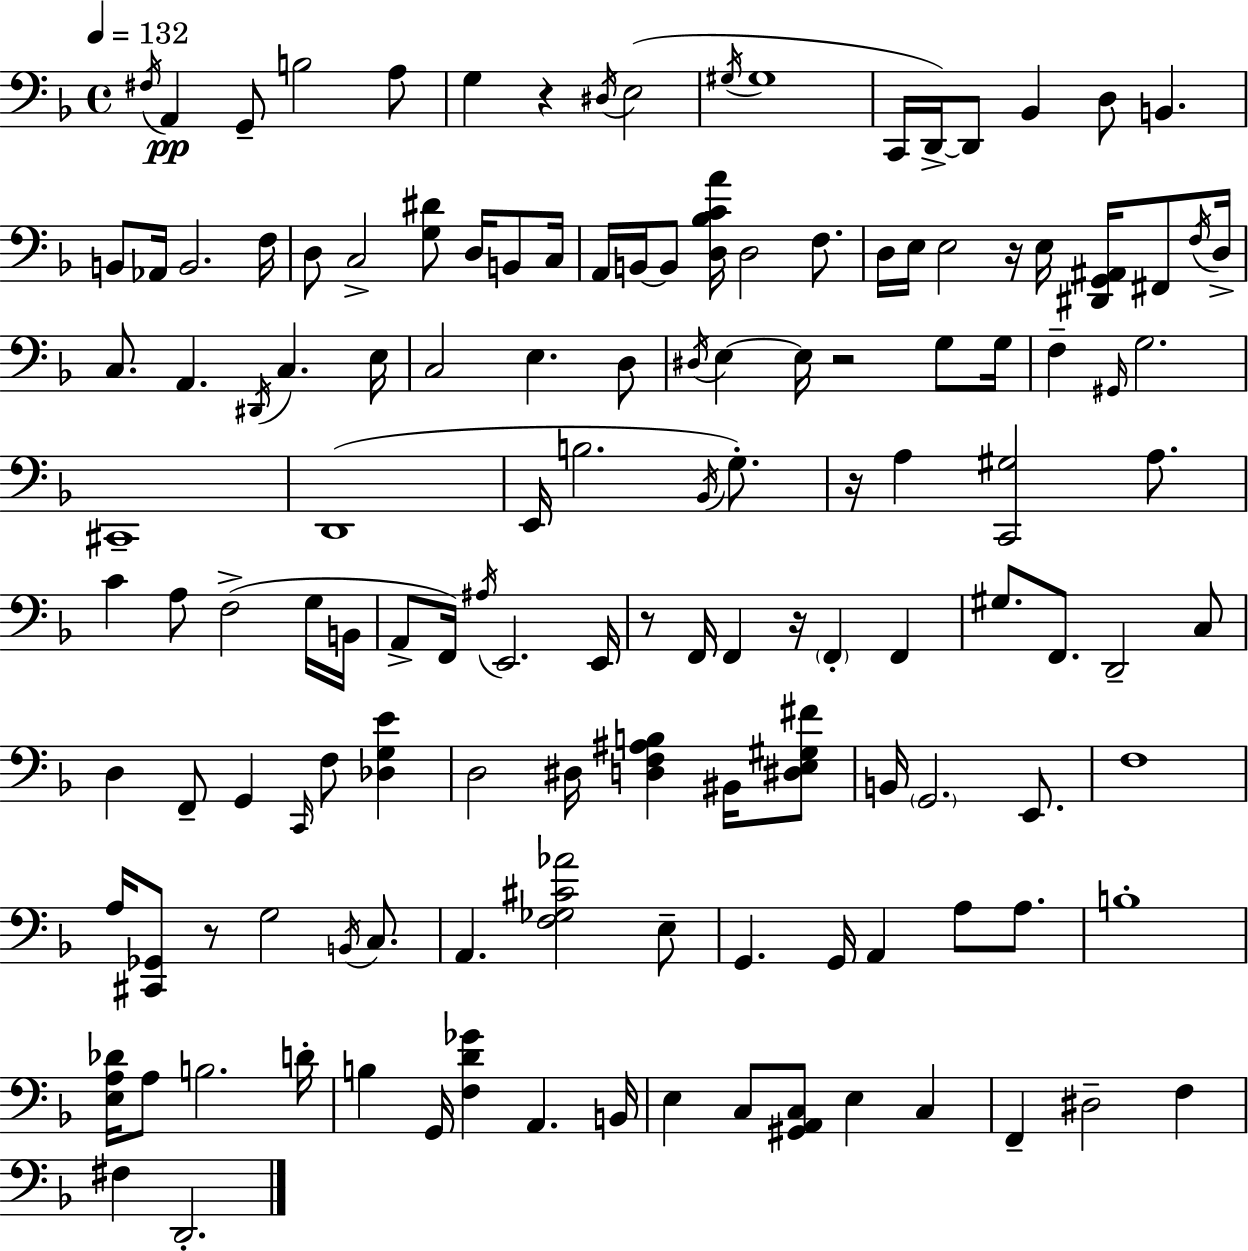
{F#3/s} A2/q G2/e B3/h A3/e G3/q R/q {D#3/s} E3/h {G#3/s} G#3/w C2/s D2/s D2/e Bb2/q D3/e B2/q. B2/e Ab2/s B2/h. F3/s D3/e C3/h [G3,D#4]/e D3/s B2/e C3/s A2/s B2/s B2/e [D3,Bb3,C4,A4]/s D3/h F3/e. D3/s E3/s E3/h R/s E3/s [D#2,G2,A#2]/s F#2/e {F3/s} D3/s C3/e. A2/q. {D#2/s} C3/q. E3/s C3/h E3/q. D3/e {D#3/s} E3/q E3/s R/h G3/e G3/s F3/q {G#2/s} G3/h. C#2/w D2/w E2/s B3/h. {Bb2/s} G3/e. R/s A3/q [C2,G#3]/h A3/e. C4/q A3/e F3/h G3/s B2/s A2/e F2/s {A#3/s} E2/h. E2/s R/e F2/s F2/q R/s F2/q F2/q G#3/e. F2/e. D2/h C3/e D3/q F2/e G2/q {C2/s} F3/e [Db3,G3,E4]/q D3/h D#3/s [D3,F3,A#3,B3]/q B#2/s [D#3,E3,G#3,F#4]/e B2/s G2/h. E2/e. F3/w A3/s [C#2,Gb2]/e R/e G3/h {B2/s} C3/e. A2/q. [F3,Gb3,C#4,Ab4]/h E3/e G2/q. G2/s A2/q A3/e A3/e. B3/w [E3,A3,Db4]/s A3/e B3/h. D4/s B3/q G2/s [F3,D4,Gb4]/q A2/q. B2/s E3/q C3/e [G#2,A2,C3]/e E3/q C3/q F2/q D#3/h F3/q F#3/q D2/h.